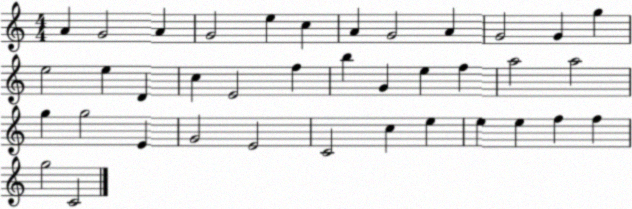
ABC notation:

X:1
T:
M:4/4
L:1/8
K:C
A2 G4 A2 | G4 e2 c2 | A2 G4 A2 | G4 G2 g2 |
e4 e2 D2 | c2 E4 f2 | b2 G2 e2 f2 | a4 a4 |
g2 g4 E2 | G4 E4 | C4 c2 e2 | e2 e2 f2 f2 |
g4 C4 |]